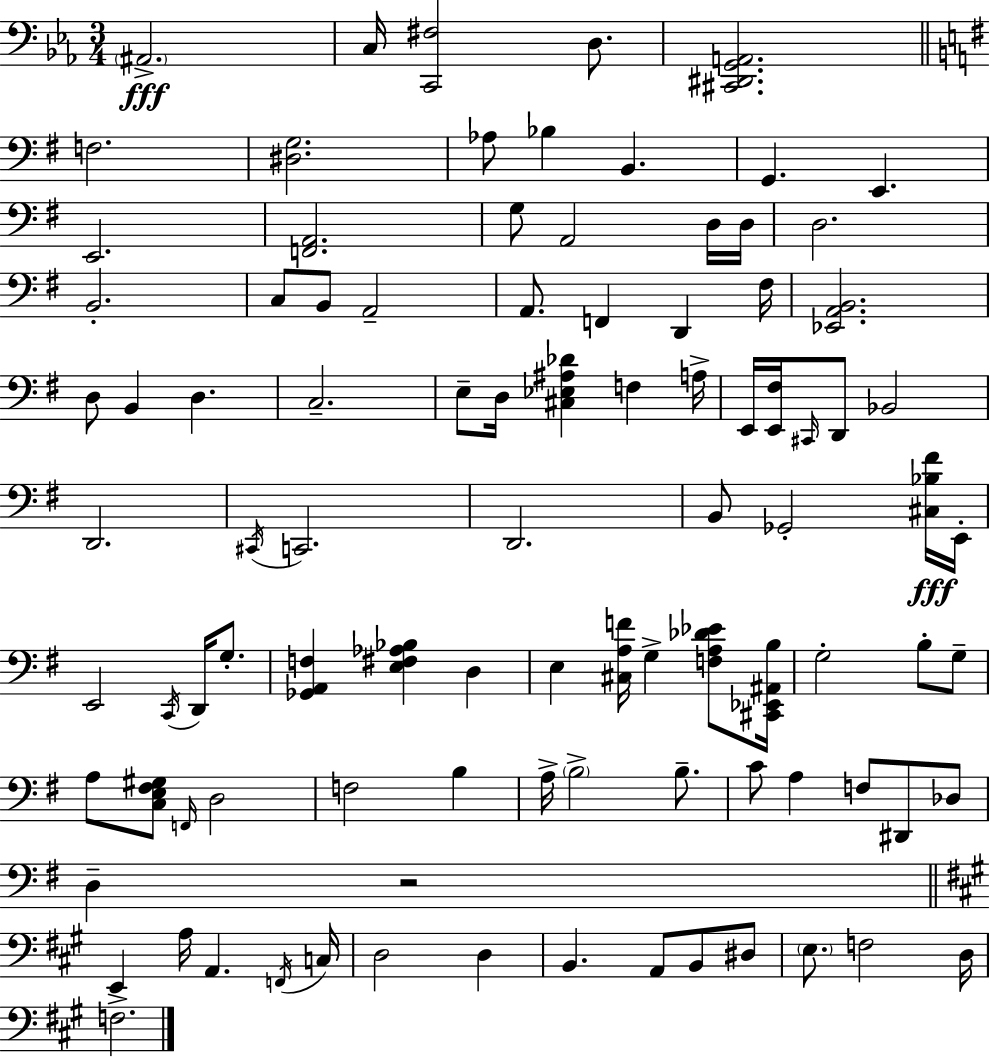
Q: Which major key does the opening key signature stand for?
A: Eb major